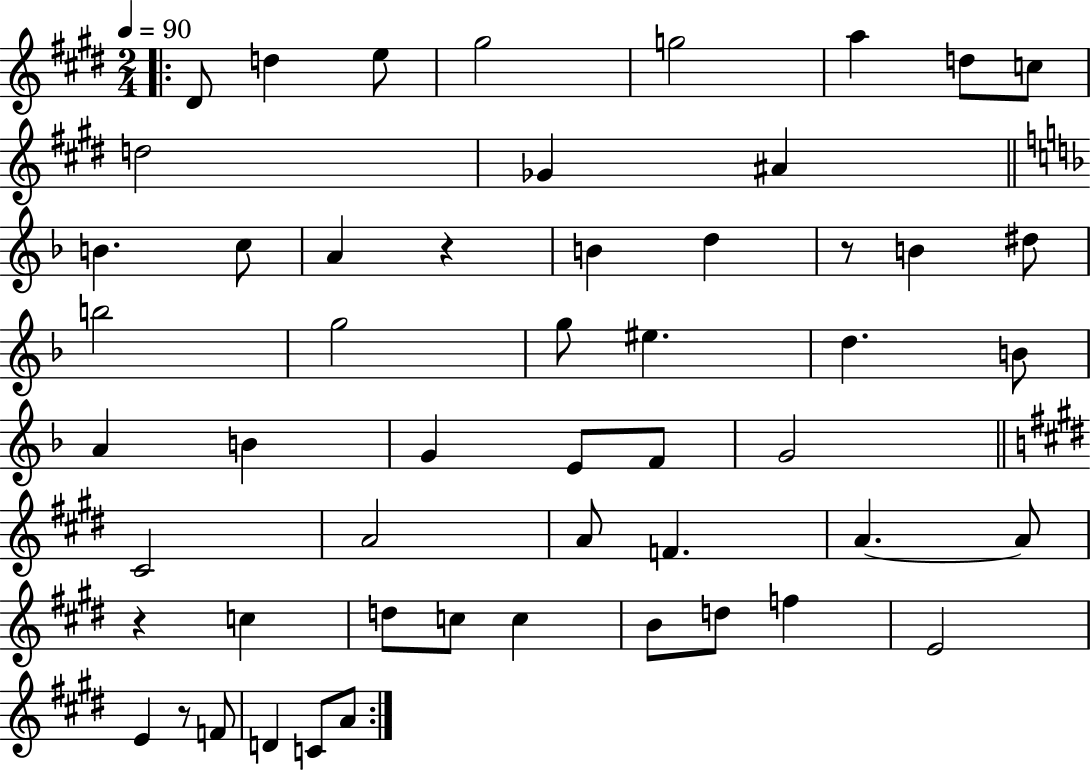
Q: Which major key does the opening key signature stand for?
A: E major